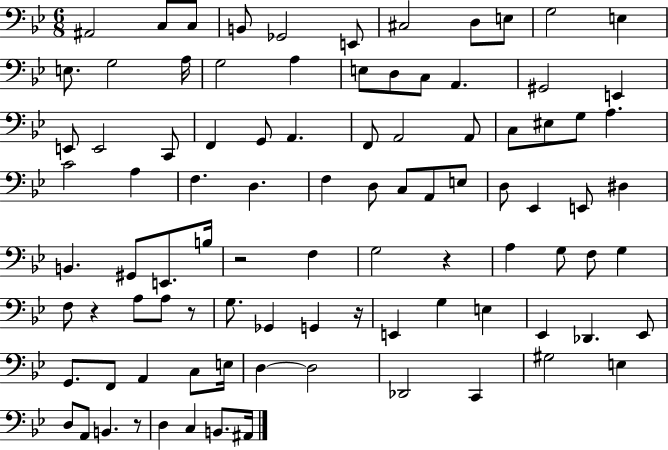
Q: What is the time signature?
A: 6/8